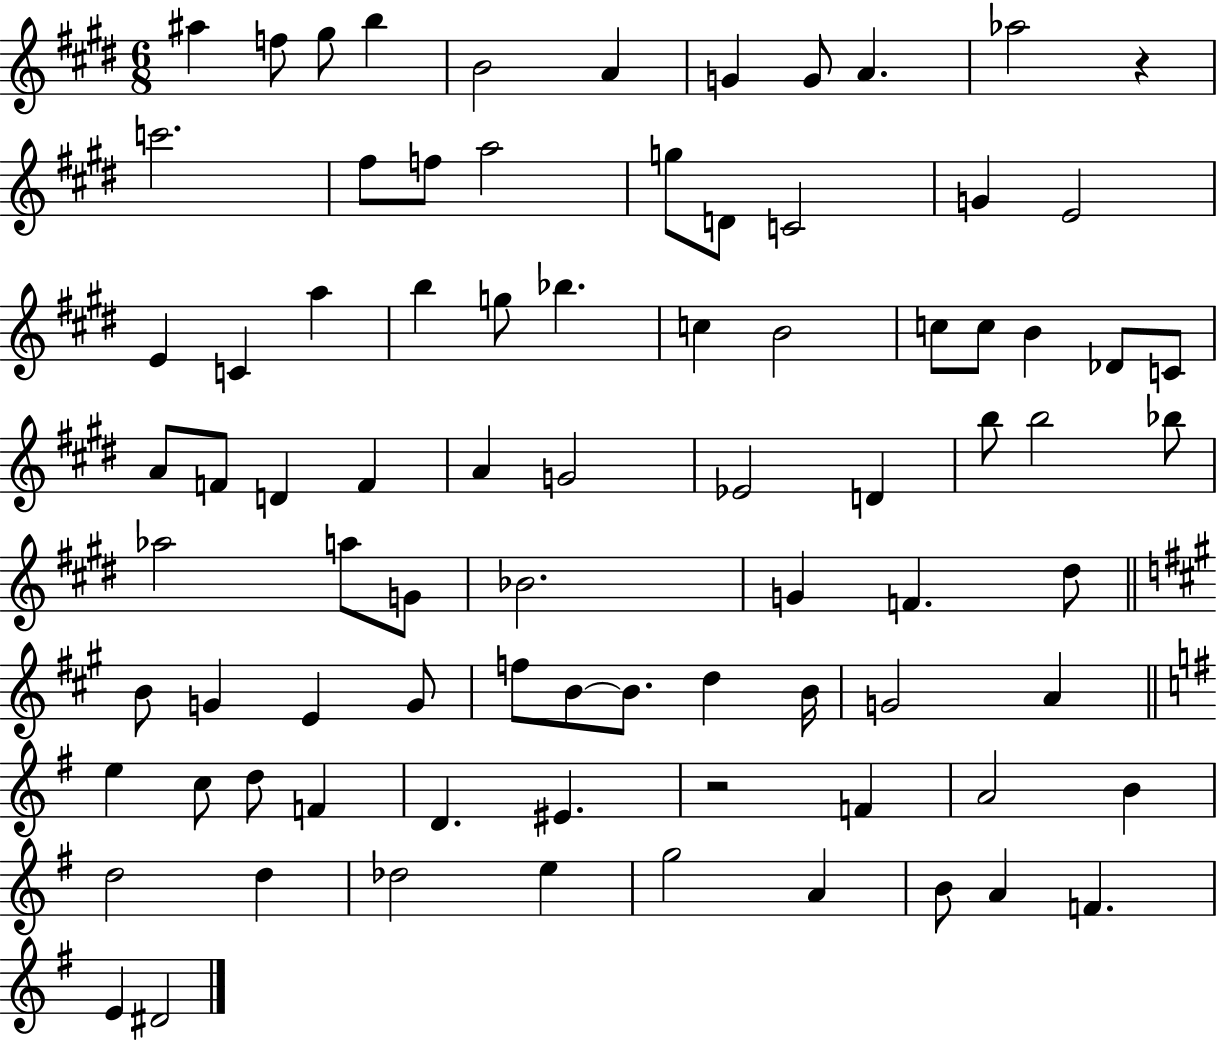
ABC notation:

X:1
T:
M:6/8
L:1/8
K:E
^a2 =f g b2 | B4 A2 | =G2 =G A3 | _a4 z2 |
=c'6 | f =f a4 | =g =D =C4 | =G2 E4 |
E2 =C2 a2 | b2 =g _b3 | =c2 B4 | =c =c B2 _D =C |
A =F =D2 =F2 | A2 =G4 | _E4 =D2 | b b4 _b |
_a4 =a =G | _B6 | =G2 =F3 d ||
K:A
B =G2 E2 =G | =f B- B3/2 d2 B/2 | =G4 A2 ||
K:G
e2 c d =F2 | D3 ^E3 | z4 =F2 | A4 B2 |
d4 d2 | _d4 e2 | g4 A2 | B A2 =F3 |
E2 ^D4 |]